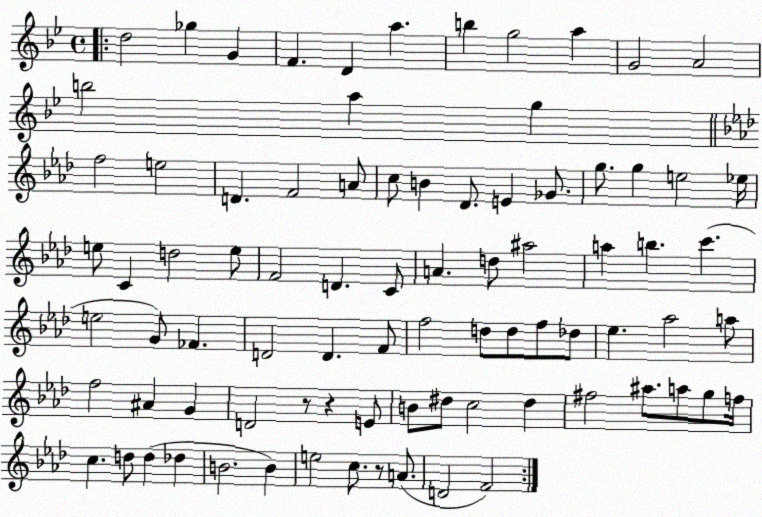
X:1
T:
M:C
L:1/8
K:Bb
|: d4 _g2 =G2 | F3 D2 a3 | =b2 g4 a2 | G4 A4 |
=b4 a2 g2 ||
K:Ab
f4 =e4 | =D3 F4 =A | c =B2 D3/2 =E2 _G3/2 | g3/2 g2 =e4 _e/2 |
=e C2 =d4 =e | F4 =D3 C | =A3 =d ^a4 | =a2 =b3 (c'3 |
=e4 G) _F3 | =D4 =D3 F | f4 =d =d f _d | e3 a4 =a |
f4 ^A2 G2 | =D4 z z2 =E | =B ^d c4 ^d2 | ^f4 ^a3/2 =a g =f/2 |
c3 =d (=d2 _d2 | =B6 =B2) | =e4 c3/2 z (=A3/2 | =D4 F4) :|